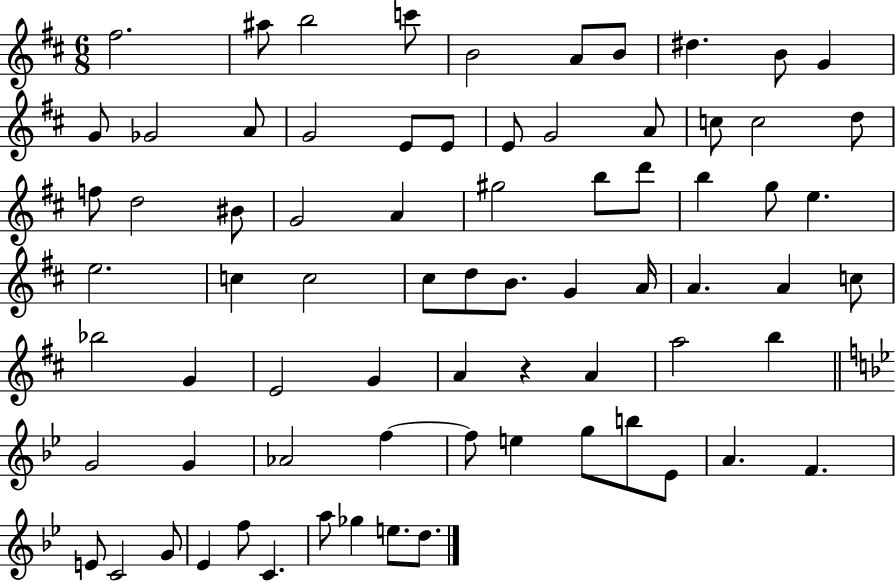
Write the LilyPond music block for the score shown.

{
  \clef treble
  \numericTimeSignature
  \time 6/8
  \key d \major
  fis''2. | ais''8 b''2 c'''8 | b'2 a'8 b'8 | dis''4. b'8 g'4 | \break g'8 ges'2 a'8 | g'2 e'8 e'8 | e'8 g'2 a'8 | c''8 c''2 d''8 | \break f''8 d''2 bis'8 | g'2 a'4 | gis''2 b''8 d'''8 | b''4 g''8 e''4. | \break e''2. | c''4 c''2 | cis''8 d''8 b'8. g'4 a'16 | a'4. a'4 c''8 | \break bes''2 g'4 | e'2 g'4 | a'4 r4 a'4 | a''2 b''4 | \break \bar "||" \break \key bes \major g'2 g'4 | aes'2 f''4~ | f''8 e''4 g''8 b''8 ees'8 | a'4. f'4. | \break e'8 c'2 g'8 | ees'4 f''8 c'4. | a''8 ges''4 e''8. d''8. | \bar "|."
}